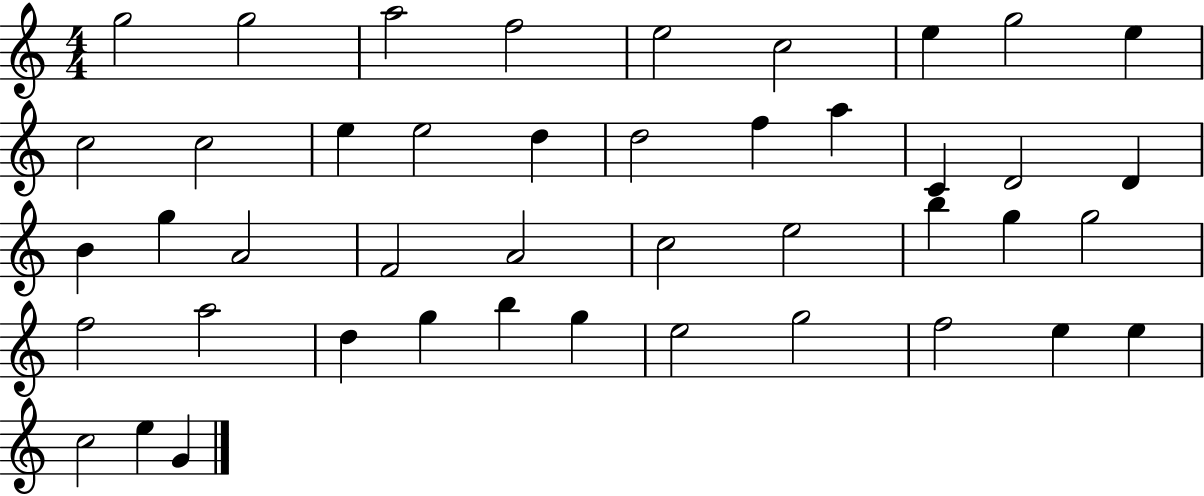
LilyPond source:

{
  \clef treble
  \numericTimeSignature
  \time 4/4
  \key c \major
  g''2 g''2 | a''2 f''2 | e''2 c''2 | e''4 g''2 e''4 | \break c''2 c''2 | e''4 e''2 d''4 | d''2 f''4 a''4 | c'4 d'2 d'4 | \break b'4 g''4 a'2 | f'2 a'2 | c''2 e''2 | b''4 g''4 g''2 | \break f''2 a''2 | d''4 g''4 b''4 g''4 | e''2 g''2 | f''2 e''4 e''4 | \break c''2 e''4 g'4 | \bar "|."
}